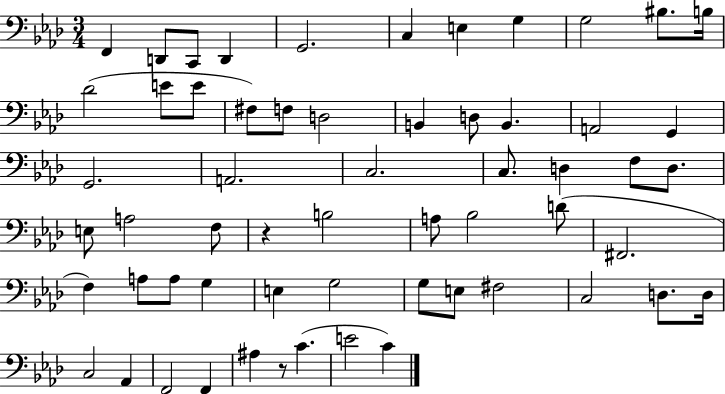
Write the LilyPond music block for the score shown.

{
  \clef bass
  \numericTimeSignature
  \time 3/4
  \key aes \major
  f,4 d,8 c,8 d,4 | g,2. | c4 e4 g4 | g2 bis8. b16 | \break des'2( e'8 e'8 | fis8) f8 d2 | b,4 d8 b,4. | a,2 g,4 | \break g,2. | a,2. | c2. | c8. d4 f8 d8. | \break e8 a2 f8 | r4 b2 | a8 bes2 d'8( | fis,2. | \break f4) a8 a8 g4 | e4 g2 | g8 e8 fis2 | c2 d8. d16 | \break c2 aes,4 | f,2 f,4 | ais4 r8 c'4.( | e'2 c'4) | \break \bar "|."
}